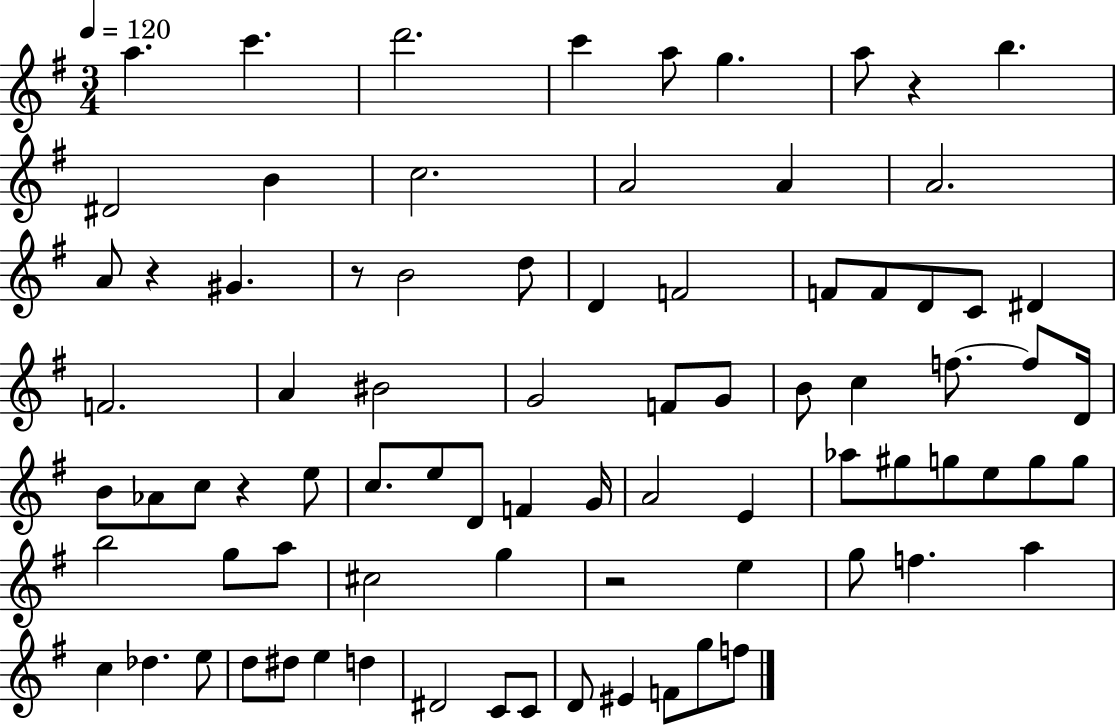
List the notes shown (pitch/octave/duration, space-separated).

A5/q. C6/q. D6/h. C6/q A5/e G5/q. A5/e R/q B5/q. D#4/h B4/q C5/h. A4/h A4/q A4/h. A4/e R/q G#4/q. R/e B4/h D5/e D4/q F4/h F4/e F4/e D4/e C4/e D#4/q F4/h. A4/q B#4/h G4/h F4/e G4/e B4/e C5/q F5/e. F5/e D4/s B4/e Ab4/e C5/e R/q E5/e C5/e. E5/e D4/e F4/q G4/s A4/h E4/q Ab5/e G#5/e G5/e E5/e G5/e G5/e B5/h G5/e A5/e C#5/h G5/q R/h E5/q G5/e F5/q. A5/q C5/q Db5/q. E5/e D5/e D#5/e E5/q D5/q D#4/h C4/e C4/e D4/e E#4/q F4/e G5/e F5/e